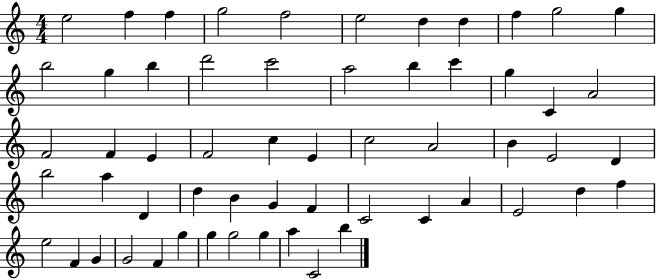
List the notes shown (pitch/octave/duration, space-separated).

E5/h F5/q F5/q G5/h F5/h E5/h D5/q D5/q F5/q G5/h G5/q B5/h G5/q B5/q D6/h C6/h A5/h B5/q C6/q G5/q C4/q A4/h F4/h F4/q E4/q F4/h C5/q E4/q C5/h A4/h B4/q E4/h D4/q B5/h A5/q D4/q D5/q B4/q G4/q F4/q C4/h C4/q A4/q E4/h D5/q F5/q E5/h F4/q G4/q G4/h F4/q G5/q G5/q G5/h G5/q A5/q C4/h B5/q